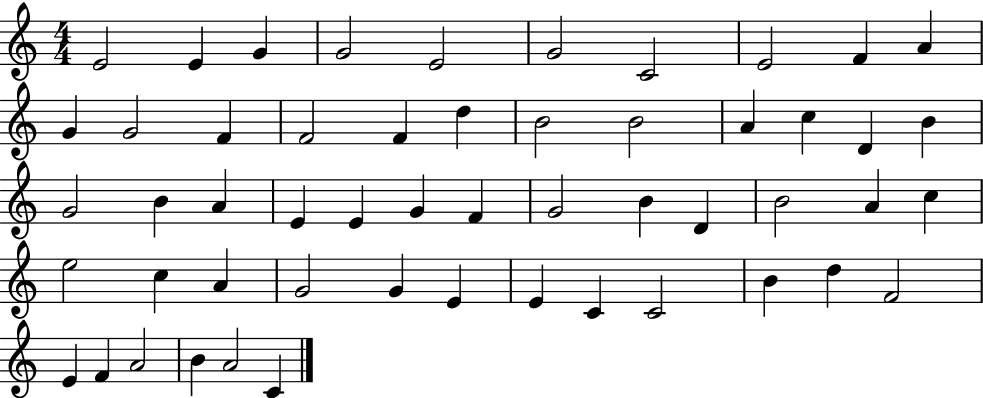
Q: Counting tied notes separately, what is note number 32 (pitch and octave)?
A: D4